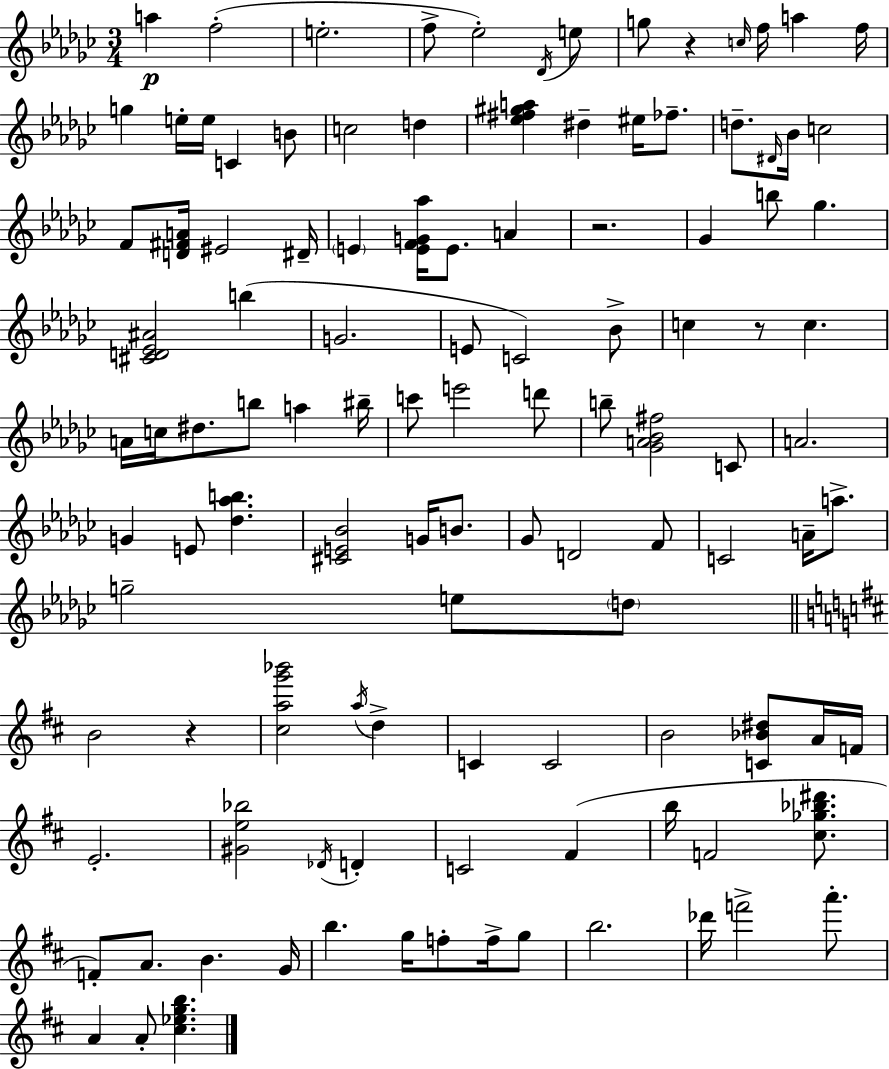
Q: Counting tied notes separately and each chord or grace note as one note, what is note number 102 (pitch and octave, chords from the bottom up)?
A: G5